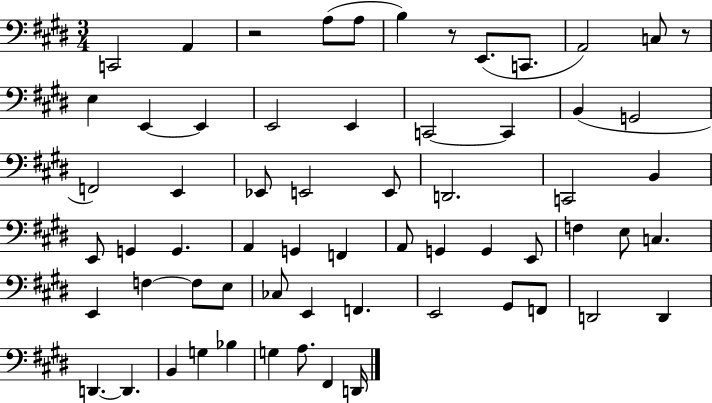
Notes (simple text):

C2/h A2/q R/h A3/e A3/e B3/q R/e E2/e. C2/e. A2/h C3/e R/e E3/q E2/q E2/q E2/h E2/q C2/h C2/q B2/q G2/h F2/h E2/q Eb2/e E2/h E2/e D2/h. C2/h B2/q E2/e G2/q G2/q. A2/q G2/q F2/q A2/e G2/q G2/q E2/e F3/q E3/e C3/q. E2/q F3/q F3/e E3/e Cb3/e E2/q F2/q. E2/h G#2/e F2/e D2/h D2/q D2/q. D2/q. B2/q G3/q Bb3/q G3/q A3/e. F#2/q D2/s